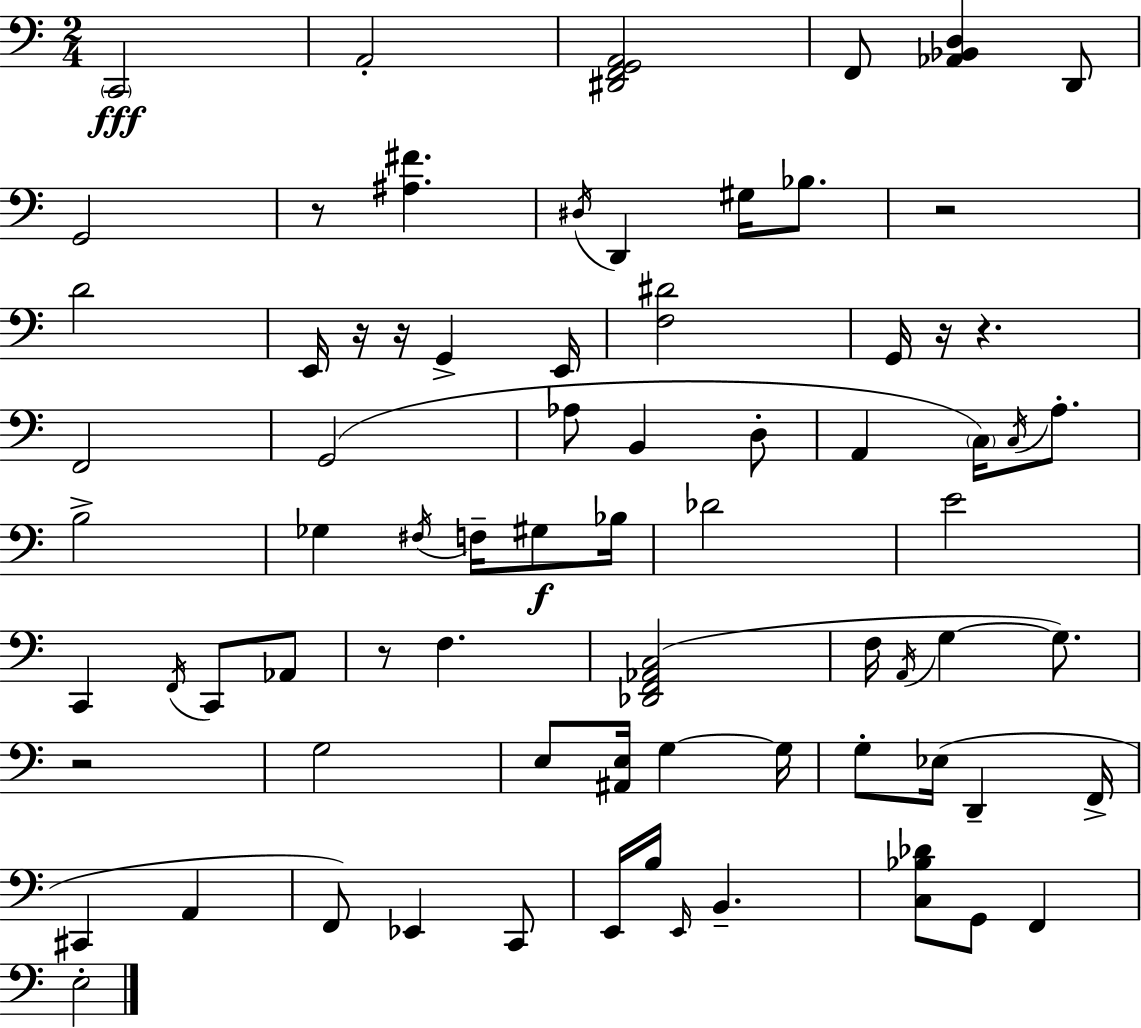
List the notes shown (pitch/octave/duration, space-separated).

C2/h A2/h [D#2,F2,G2,A2]/h F2/e [Ab2,Bb2,D3]/q D2/e G2/h R/e [A#3,F#4]/q. {D#3/s} D2/q G#3/s Bb3/e. R/h D4/h E2/s R/s R/s G2/q E2/s [F3,D#4]/h G2/s R/s R/q. F2/h G2/h Ab3/e B2/q D3/e A2/q C3/s {C3/s} A3/e. B3/h Gb3/q {F#3/s} F3/s G#3/e Bb3/s Db4/h E4/h C2/q {F2/s} C2/e Ab2/e R/e F3/q. [Db2,F2,Ab2,C3]/h F3/s {A2/s} G3/q G3/e. R/h G3/h E3/e [A#2,E3]/s G3/q G3/s G3/e Eb3/s D2/q F2/s C#2/q A2/q F2/e Eb2/q C2/e E2/s B3/s {E2/s} B2/q. [C3,Bb3,Db4]/e G2/e F2/q E3/h